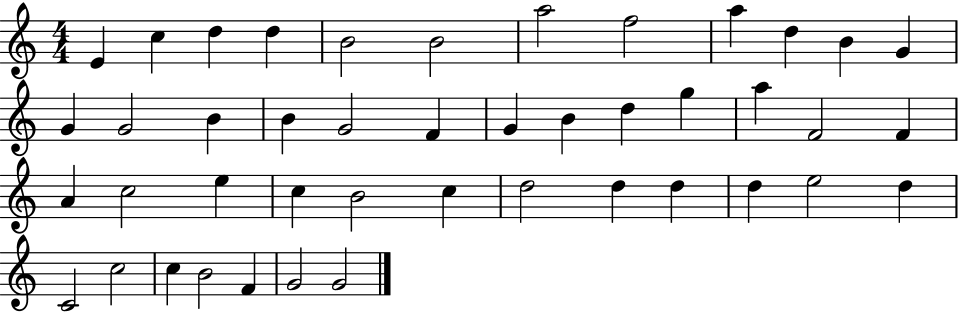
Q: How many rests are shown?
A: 0